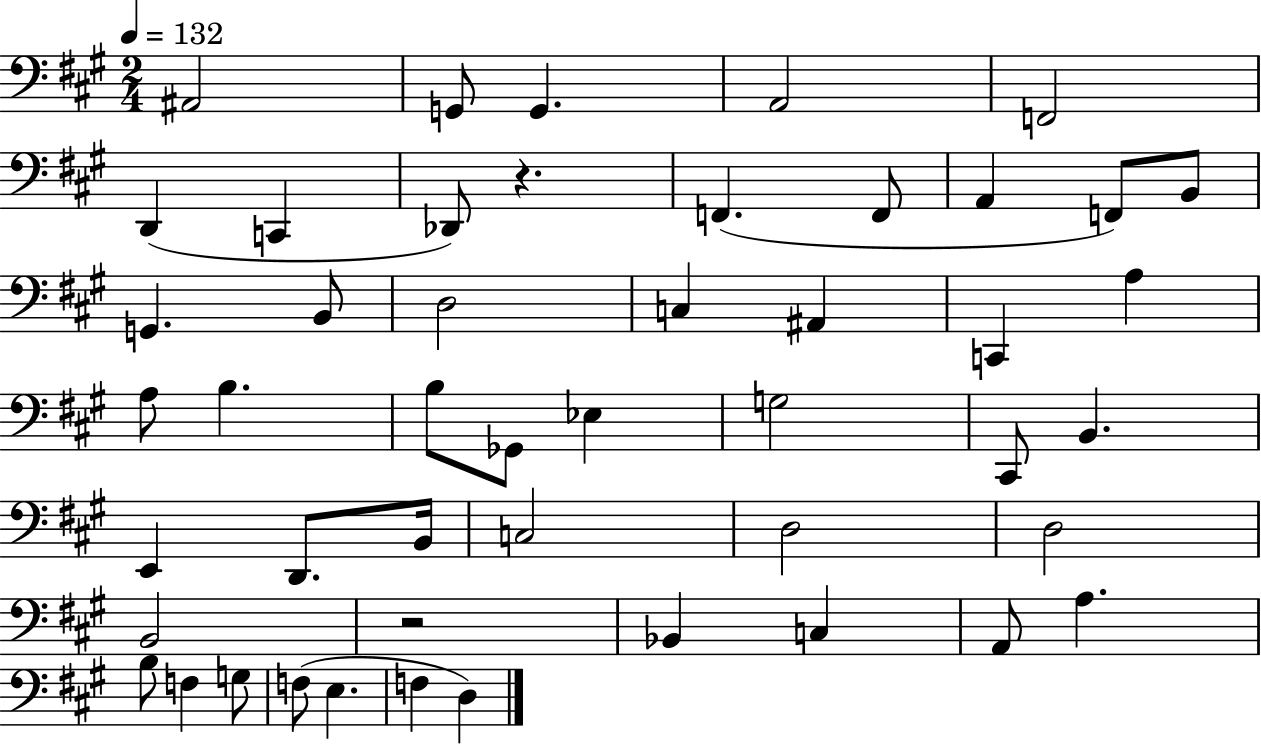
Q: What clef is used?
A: bass